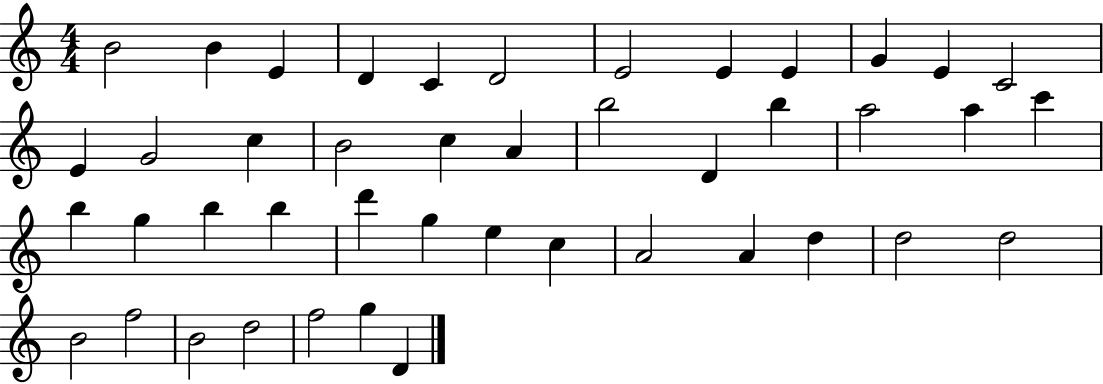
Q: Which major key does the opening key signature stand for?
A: C major